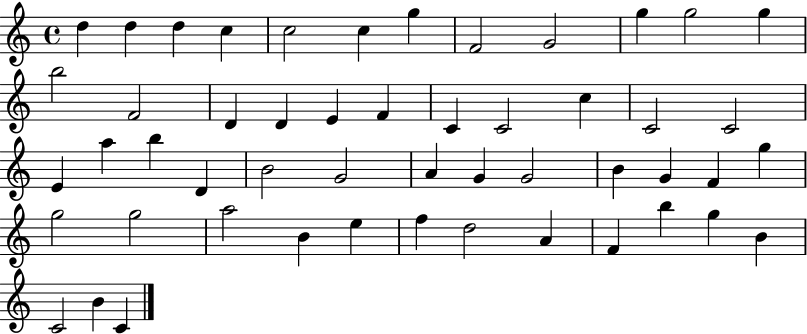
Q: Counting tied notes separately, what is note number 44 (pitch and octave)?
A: A4